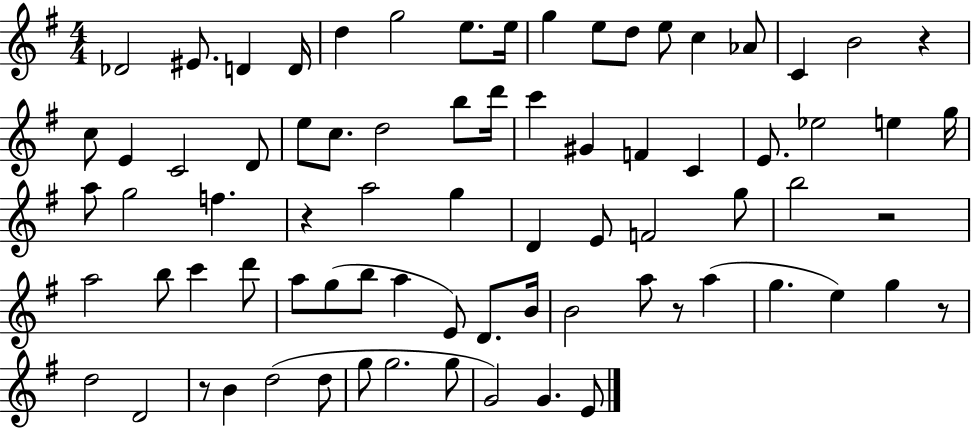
{
  \clef treble
  \numericTimeSignature
  \time 4/4
  \key g \major
  des'2 eis'8. d'4 d'16 | d''4 g''2 e''8. e''16 | g''4 e''8 d''8 e''8 c''4 aes'8 | c'4 b'2 r4 | \break c''8 e'4 c'2 d'8 | e''8 c''8. d''2 b''8 d'''16 | c'''4 gis'4 f'4 c'4 | e'8. ees''2 e''4 g''16 | \break a''8 g''2 f''4. | r4 a''2 g''4 | d'4 e'8 f'2 g''8 | b''2 r2 | \break a''2 b''8 c'''4 d'''8 | a''8 g''8( b''8 a''4 e'8) d'8. b'16 | b'2 a''8 r8 a''4( | g''4. e''4) g''4 r8 | \break d''2 d'2 | r8 b'4 d''2( d''8 | g''8 g''2. g''8 | g'2) g'4. e'8 | \break \bar "|."
}